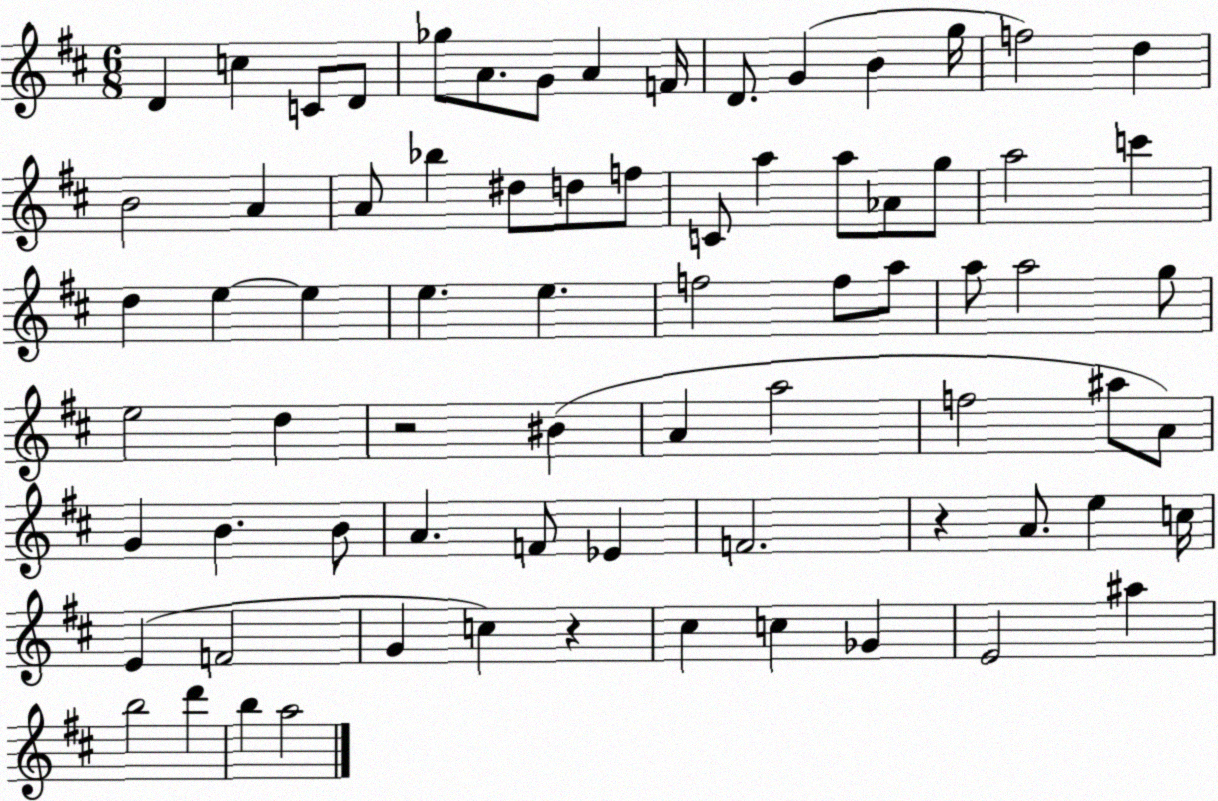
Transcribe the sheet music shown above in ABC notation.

X:1
T:
M:6/8
L:1/8
K:D
D2 =c2 =C D | _g A3/2 =G A2 =F/2 | D3/2 (G2 B2 g/2 | =f4) d2 |
B4 A2 | A _b2 ^d =d =f | =C a2 a _A g | a4 =c'2 |
d2 e2- e2 | e3 e3 | =f4 =f a | a a4 g |
e4 d2 | z4 (^B2 | A2 a4 | =f4 ^a =A) |
G2 B3 B | A3 =F _E2 | =F6 | z2 A3/2 e2 =c/2 |
(E2 =F4 | G2 =c2) z2 | c2 =c2 _G2 | E4 ^a2 |
b4 d'2 | b2 a4 |]